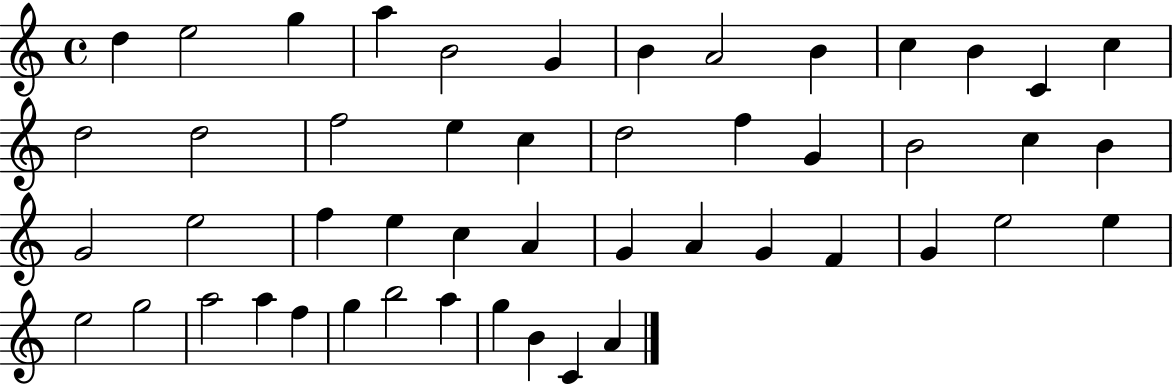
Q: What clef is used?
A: treble